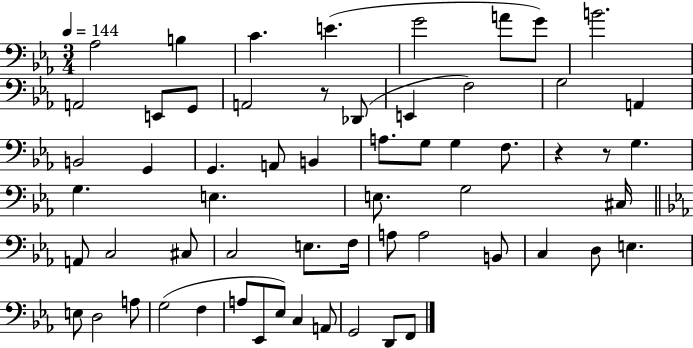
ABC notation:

X:1
T:
M:3/4
L:1/8
Q:1/4=144
K:Eb clef=bass
A,4 =B,2 | C3 (=E3 | G4 =A G) | =B6 |
=A,,4 =E,, G,, | =A,,4 z (_D,, | =E,,2 F,4) | G,4 =A,,2 |
=B,,4 G,,2 | G,,3 =A,, =B,,2 | =A,3/2 G, G,2 F,3/2 | z2 z G,3 |
G,3 =E,3 | =E,3/2 G,4 ^C,/2 ||
K:Eb clef=bass
=A,, C,4 ^C, | C,4 =E,3/2 F,/2 | =A, =A,4 =B,, | C,2 D, =E,3 |
=E, D,4 =A, | (G,4 F,2 | =A, E,, E,) C,2 =A,, | G,,4 D,, F,, |]